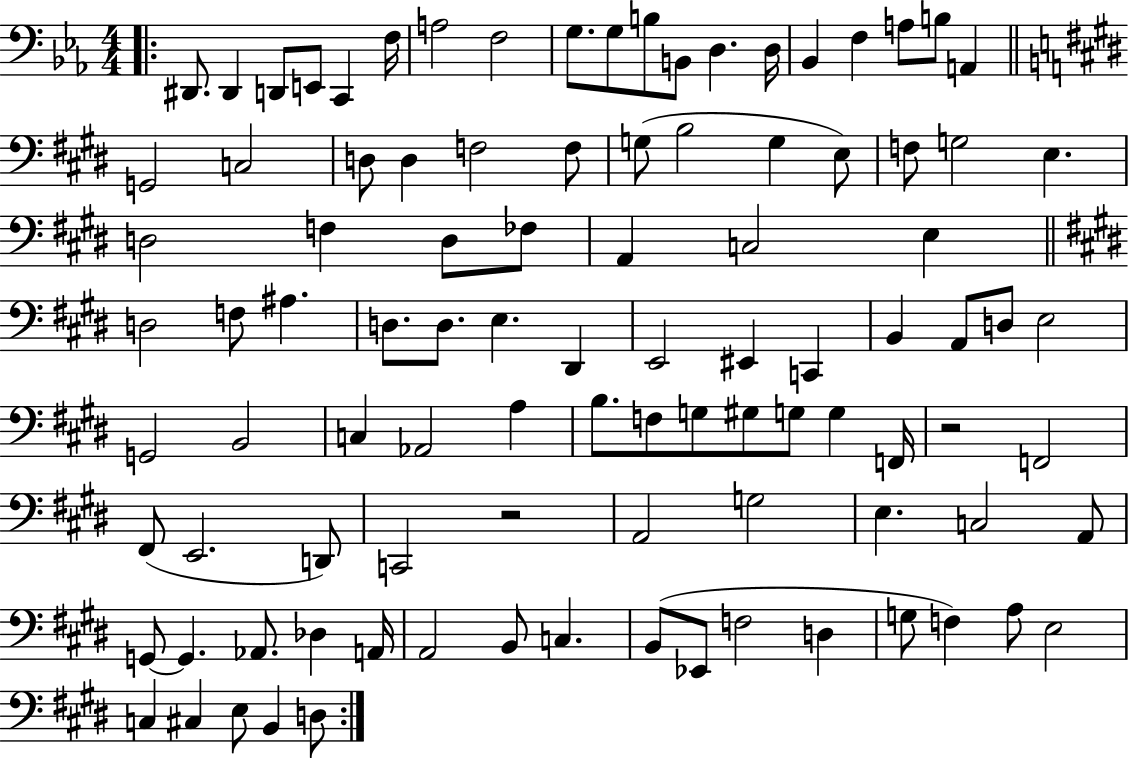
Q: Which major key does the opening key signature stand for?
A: Eb major